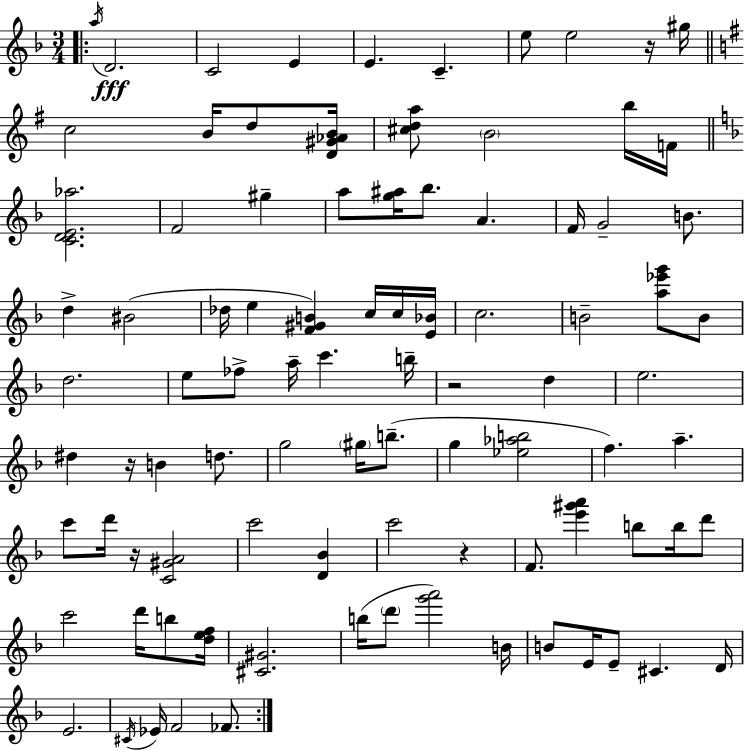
X:1
T:
M:3/4
L:1/8
K:Dm
|: {/a/2} !fff!D6 | C4 E2 | E3 !tenuto!C3 | e e4 z/2 ^g/2 ||
K:Em
c4 B/2 d [D^G_AB]/2 | [^cda] B4 b/2 =F/2 ||
K:Dm
[CDE_a]6 | F4 !tenuto!^g2 | a [g^a]/2 b3/2 =A3 | F/2 !tenuto!G4 =B3/2 |
!accent!d2 (^B4 | _d/2 e2 [F^G=B]2) c/2 c/2 [E_B]/2 | c6 | !tenuto!=B4 [a_e'g'] =B |
d6 | e !accent!_f !tenuto!a/2 c'3 !tenuto!=b/2 | z4 d2 | e6 |
^d2 z/2 =B2 =d3/2 | g4 ^g/2 (!tenuto!=b3/2 | g2 [_e_a=b]4 | f3) !tenuto!a3 |
c' d'/2 z/2 [C^GA]4 | c'4 [DB]2 | c'4 z2 | F3/2 [e'^g'a']2 =b =b/2 d' |
c'4 d'/2 =b [def]/2 | [^C^G]6 | (=b/2 d' [g'a']4) =B/2 | =B E/2 !tenuto!E ^C3 D/2 |
E6 | {/^C/2} _E/2 F4 _F3/2 :|